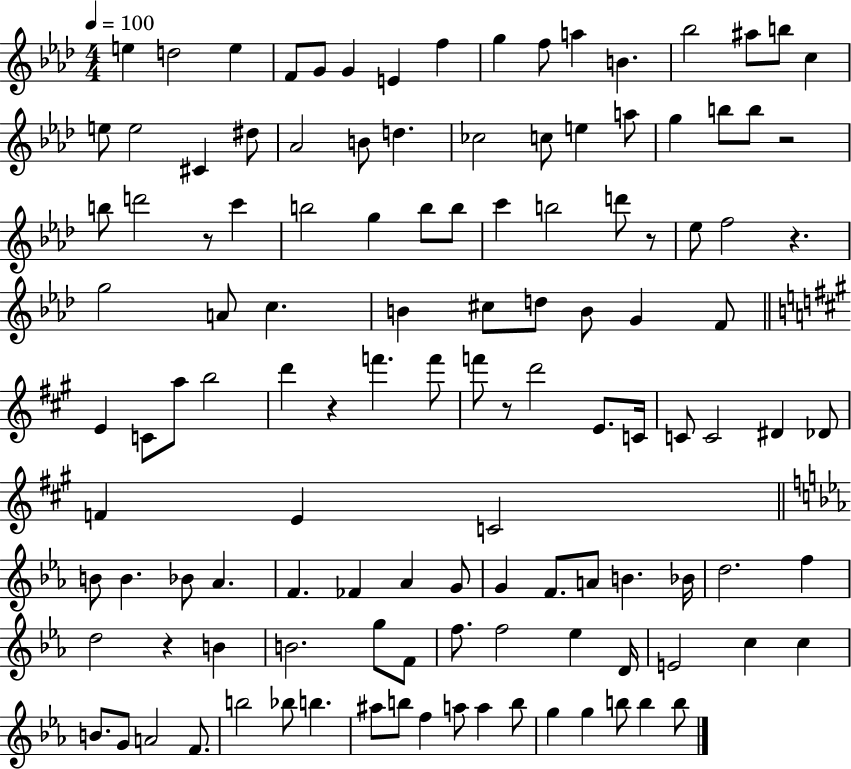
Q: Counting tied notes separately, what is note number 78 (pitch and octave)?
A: G4